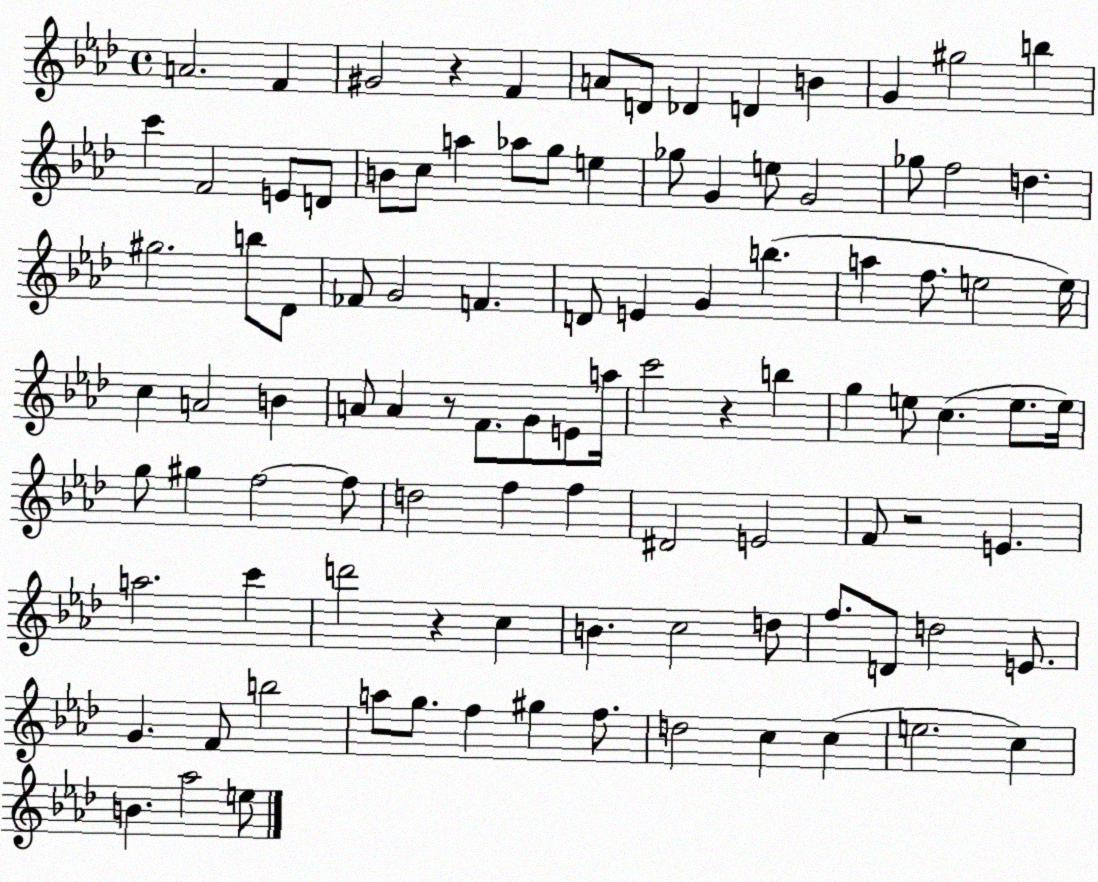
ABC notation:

X:1
T:
M:C
L:1/8
K:Ab
=A6 F2 | ^G4 z2 F2 | =A =D _D2 =D2 =B2 | G2 ^g4 =b2 |
c'2 F4 =E =D | =B c =a2 _a g =e2 | _g =G2 =e =G4 | _g f4 =d3 |
^g6 =b D | _F G4 =F3 | =D =E2 G2 (=b3 | =a2 f3/2 =e4 =e/2) |
c2 =A4 =B2 | =A =A2 z F3/2 G =E =a/2 | c'4 z2 =b2 | g2 =e (c3 =e3/2 =e/2) |
g ^g2 f4- f | =d4 f2 f2 | ^D4 =E4 | F z4 =E3 |
=a6 c'2 | =d'4 z2 c2 | =B3 c4 =d | f3/2 =D =d4 =E3/2 |
G3 F =b4 | =a g3/2 f2 ^g2 f3/2 | =d4 c2 (c2 | =e6 c2) |
=B3 a4 =e |]